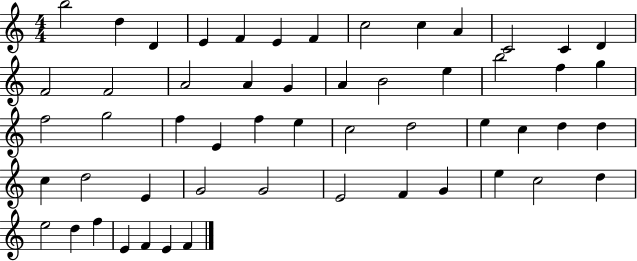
{
  \clef treble
  \numericTimeSignature
  \time 4/4
  \key c \major
  b''2 d''4 d'4 | e'4 f'4 e'4 f'4 | c''2 c''4 a'4 | c'2 c'4 d'4 | \break f'2 f'2 | a'2 a'4 g'4 | a'4 b'2 e''4 | b''2 f''4 g''4 | \break f''2 g''2 | f''4 e'4 f''4 e''4 | c''2 d''2 | e''4 c''4 d''4 d''4 | \break c''4 d''2 e'4 | g'2 g'2 | e'2 f'4 g'4 | e''4 c''2 d''4 | \break e''2 d''4 f''4 | e'4 f'4 e'4 f'4 | \bar "|."
}